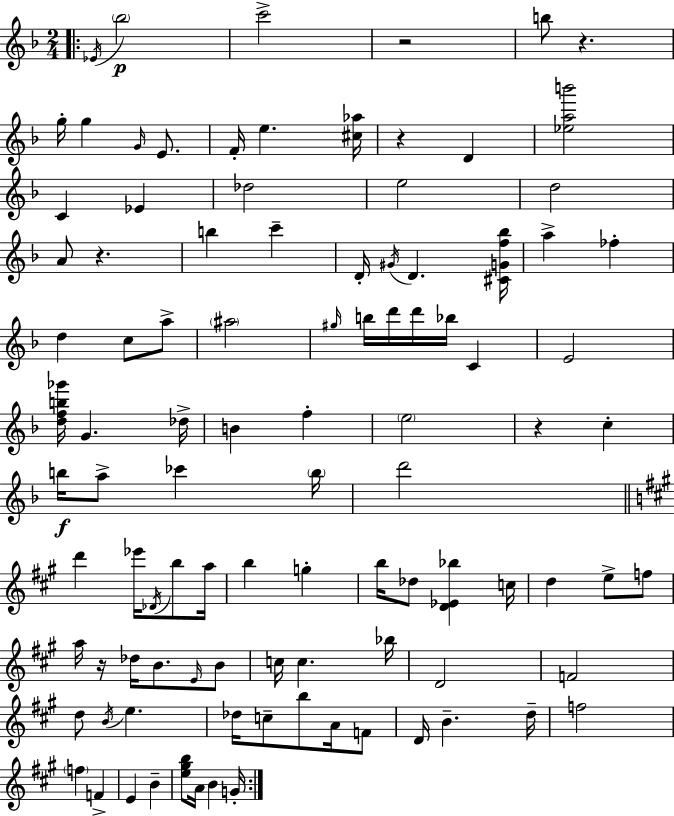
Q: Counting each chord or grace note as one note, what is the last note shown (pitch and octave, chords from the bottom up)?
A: G4